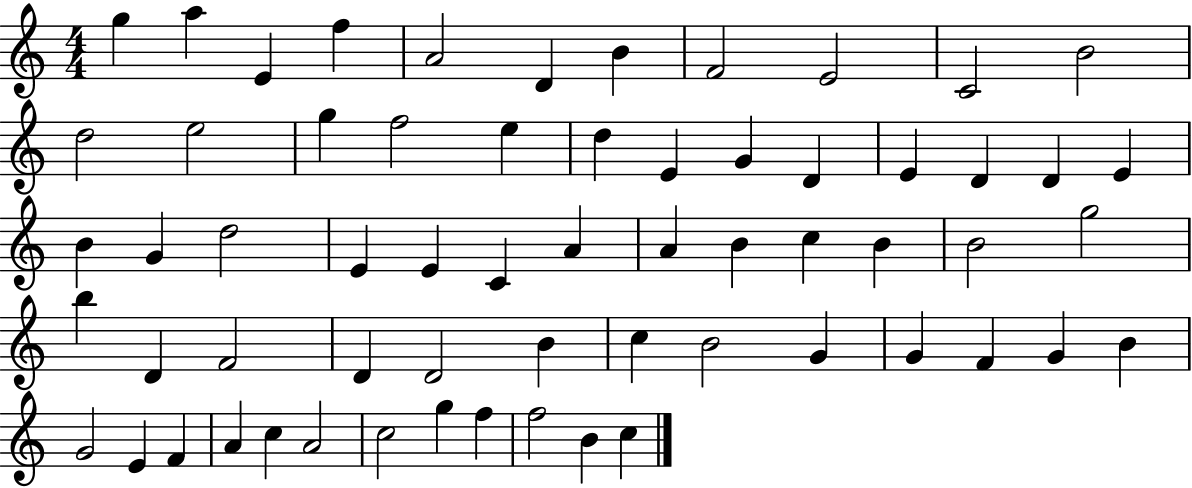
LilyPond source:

{
  \clef treble
  \numericTimeSignature
  \time 4/4
  \key c \major
  g''4 a''4 e'4 f''4 | a'2 d'4 b'4 | f'2 e'2 | c'2 b'2 | \break d''2 e''2 | g''4 f''2 e''4 | d''4 e'4 g'4 d'4 | e'4 d'4 d'4 e'4 | \break b'4 g'4 d''2 | e'4 e'4 c'4 a'4 | a'4 b'4 c''4 b'4 | b'2 g''2 | \break b''4 d'4 f'2 | d'4 d'2 b'4 | c''4 b'2 g'4 | g'4 f'4 g'4 b'4 | \break g'2 e'4 f'4 | a'4 c''4 a'2 | c''2 g''4 f''4 | f''2 b'4 c''4 | \break \bar "|."
}